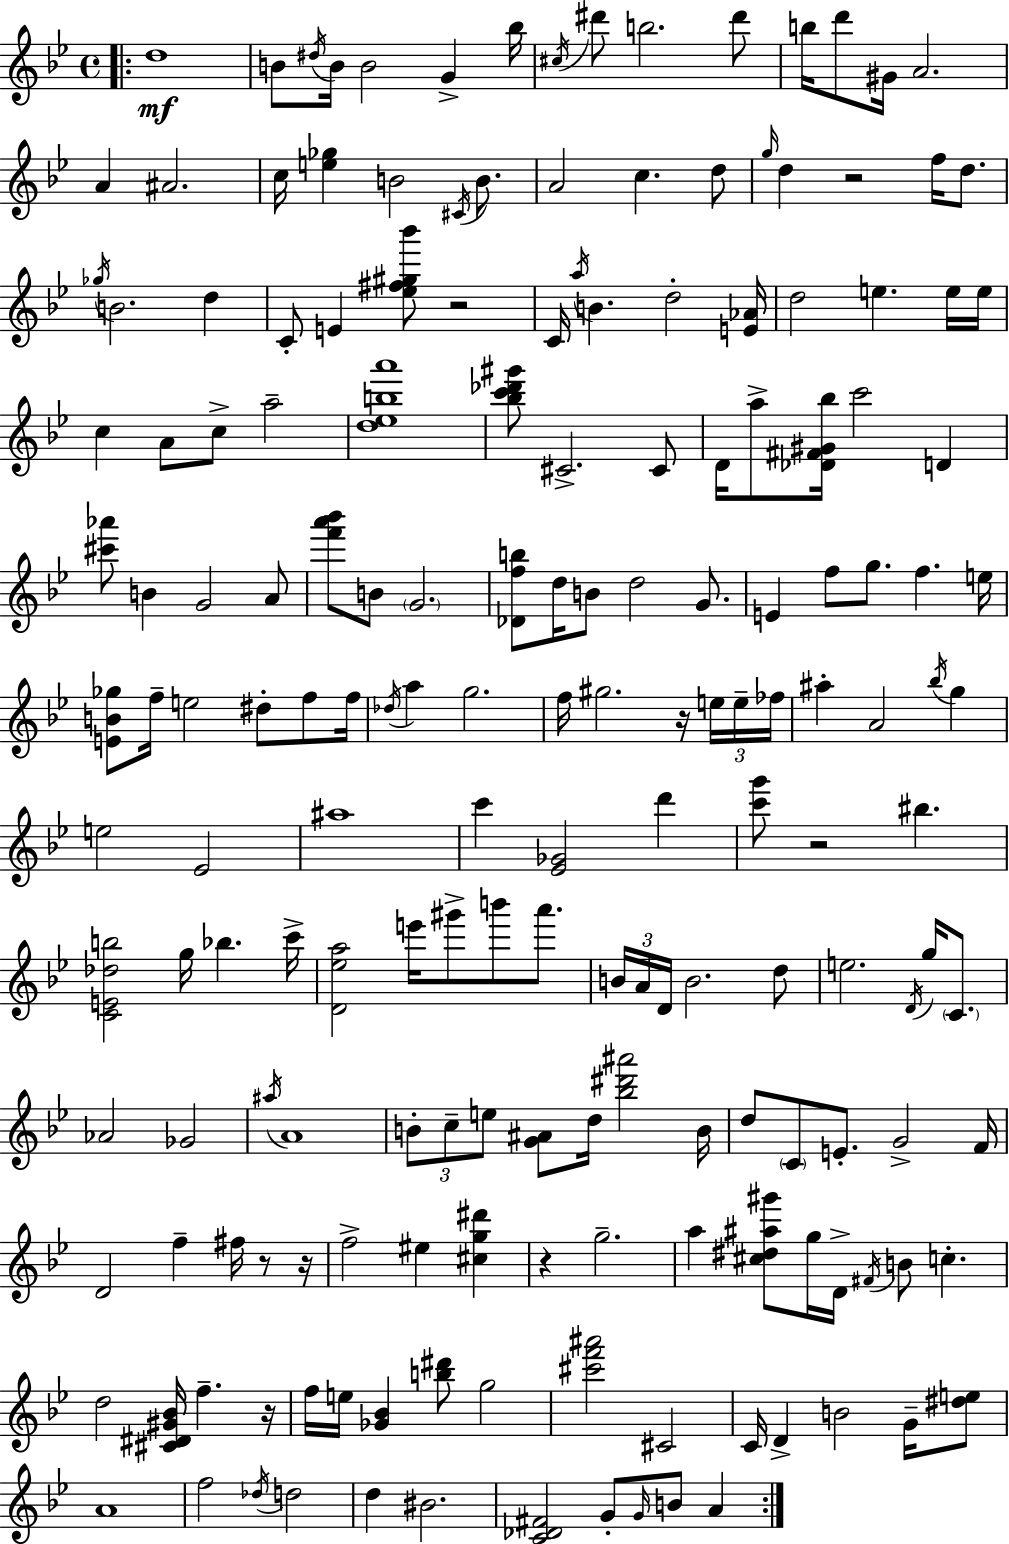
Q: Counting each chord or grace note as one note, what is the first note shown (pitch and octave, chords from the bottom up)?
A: D5